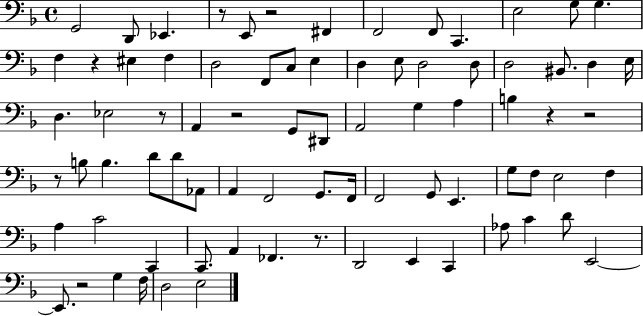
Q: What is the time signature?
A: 4/4